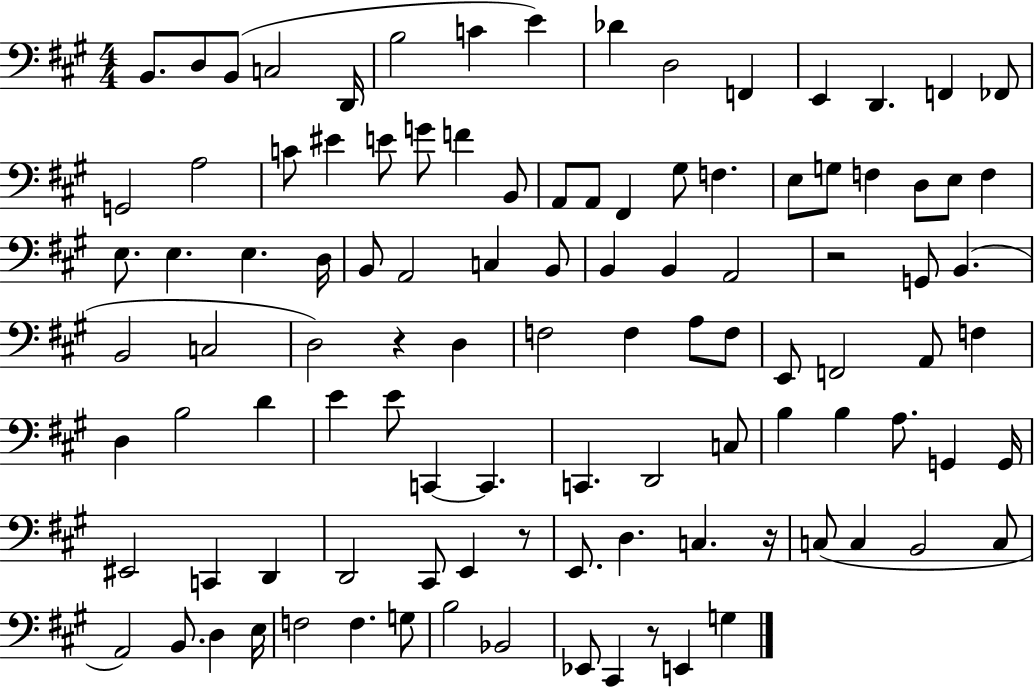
{
  \clef bass
  \numericTimeSignature
  \time 4/4
  \key a \major
  b,8. d8 b,8( c2 d,16 | b2 c'4 e'4) | des'4 d2 f,4 | e,4 d,4. f,4 fes,8 | \break g,2 a2 | c'8 eis'4 e'8 g'8 f'4 b,8 | a,8 a,8 fis,4 gis8 f4. | e8 g8 f4 d8 e8 f4 | \break e8. e4. e4. d16 | b,8 a,2 c4 b,8 | b,4 b,4 a,2 | r2 g,8 b,4.( | \break b,2 c2 | d2) r4 d4 | f2 f4 a8 f8 | e,8 f,2 a,8 f4 | \break d4 b2 d'4 | e'4 e'8 c,4~ c,4. | c,4. d,2 c8 | b4 b4 a8. g,4 g,16 | \break eis,2 c,4 d,4 | d,2 cis,8 e,4 r8 | e,8. d4. c4. r16 | c8( c4 b,2 c8 | \break a,2) b,8. d4 e16 | f2 f4. g8 | b2 bes,2 | ees,8 cis,4 r8 e,4 g4 | \break \bar "|."
}